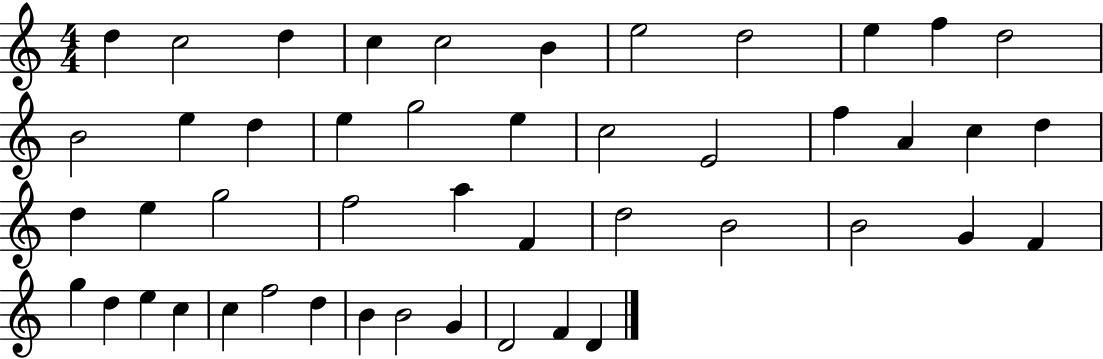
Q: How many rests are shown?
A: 0